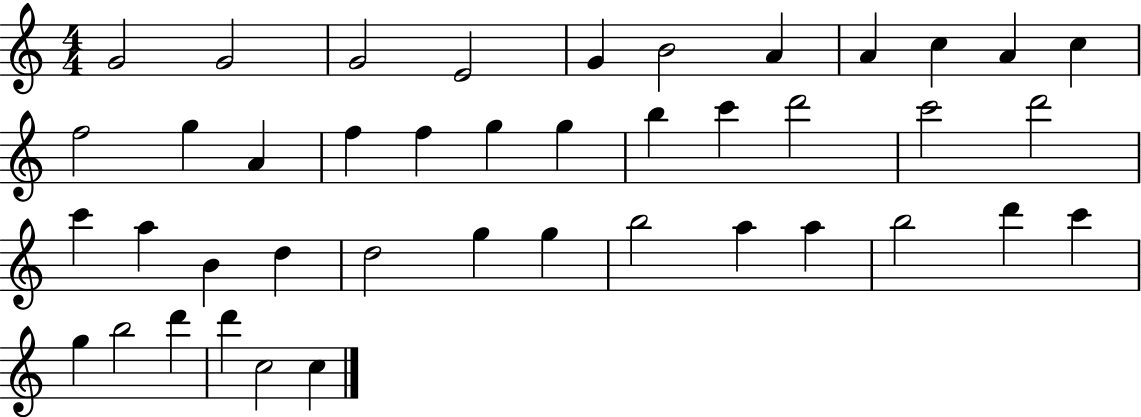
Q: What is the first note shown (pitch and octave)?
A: G4